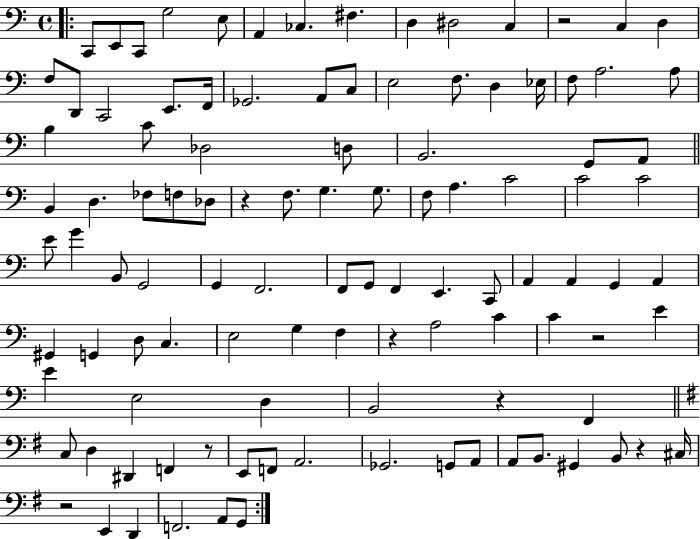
X:1
T:
M:C
L:1/8
K:C clef=bass
|: C,, E,, C,, G,4 E, | A,,2 _C,3 ^F,3 | D,2 ^D,4 C,2 | z4 C,2 D,2 |
F, D,, C,,4 E,,3/2 F,,/2 | _G,,6 A,, C, | E,4 F,3/2 D,2 _E,/2 | F, A,6 A, |
B,2 C _D,4 =D, | B,,6 G,, A,, ||
K:Am clef=bass
B,,2 D,3 _F, =F, _D, | z2 F,3/2 G,3 G,3/2 | F, A,3 C4 | C4 C4 |
E G2 B,, G,,4 | G,,2 F,,6 | F,, G,, F,,2 E,,3 C,, | A,,2 A,,2 G,,2 A,,2 |
^G,,2 =G,,2 D, C,3 | E,4 G,2 F,2 | z2 A,4 C2 | C2 z4 E2 |
E2 E,4 D,2 | B,,4 z2 F,,2 ||
K:G clef=bass
C, D,2 ^D,,2 =F,,2 z | E,, =F,, A,,6 | _G,,6 =G,, A,, | A,, B,,3/2 ^G,,2 B,, z2 ^C,/2 |
z4 E,,2 D,,2 | =F,,6 A,, G,, :|